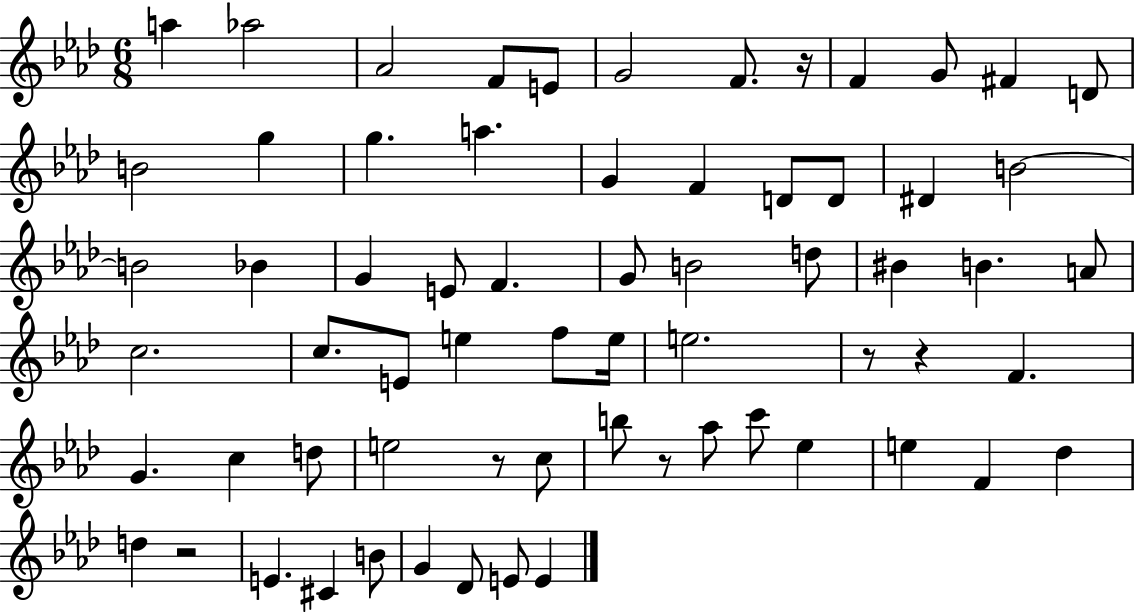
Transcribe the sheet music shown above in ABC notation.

X:1
T:
M:6/8
L:1/8
K:Ab
=a2 _a4 | A4 F =E | G4 F3/2 z/2 | F2 G ^F2 =D |
=B4 g2 | g3 =a3 | G2 F2 =D =D | ^D2 =B4- |
=B4 _B2 | G2 =E F3 | G =B4 =d | ^B2 =B3 =A |
c6 | c3/2 =E =e2 f =e/2 | =e6 | z z2 F3 |
G3 c2 =d | =e4 z c | =b z a c' e2 | =e2 F2 d2 |
=d2 z4 | =E3 ^C2 =B | G2 D =E =E2 |]